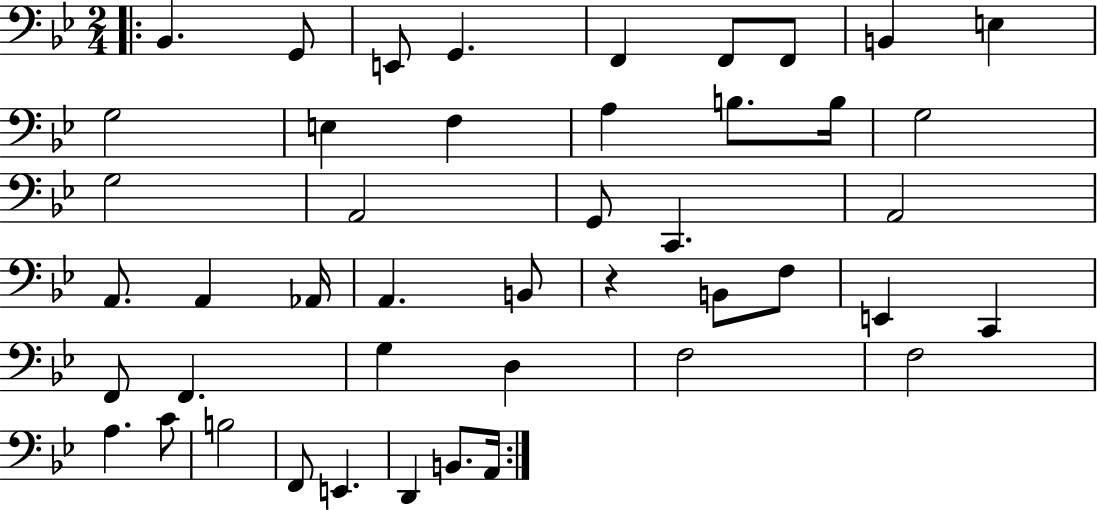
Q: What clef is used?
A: bass